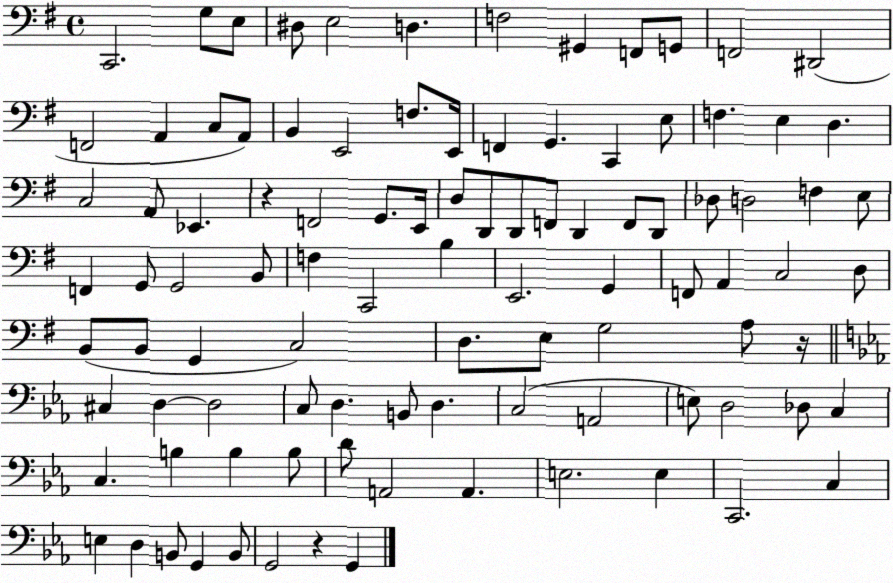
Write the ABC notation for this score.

X:1
T:
M:C
L:1/8
K:G clef=bass
C,,6 G, E, | ^D, E,4 =D,3 | =F,4 ^G,,2 =F,, =G,, | =F,,4 (^D,,4 |
=F,,4 A,,2 C, A,,) | B,,2 E,,4 =F,3/2 E,,/2 | =F,,2 G,,3 C,,2 E, | =F,3 E,2 D,3 |
C,4 A,, _E,,3 | z2 =F,,4 G,,3/2 E,,/2 | D, D,, D,, =F,, D,,2 =F,, D,, | _D, =D,4 =F,2 E, |
=F,,2 G,, G,,4 B,, | =F,2 C,,4 B,2 | E,,6 G,,2 | =F,, A,,2 C,4 D, |
(B,, B,, G,,2 C,4) | D,3/2 E, G,4 A, z/2 ||
K:Eb clef=bass
^C,2 D,2- D,4 | C, D,3 =B,, D,3 | (C,4 =A,,4 | =E,) D,4 _D, C,2 |
C,3 =B,2 =B,2 =B, | D =A,,4 =A,,3 | =E,6 =E,2 | C,,6 C,2 |
=E,2 D,2 =B,, G,,2 =B,, | G,,4 z2 G,,2 |]